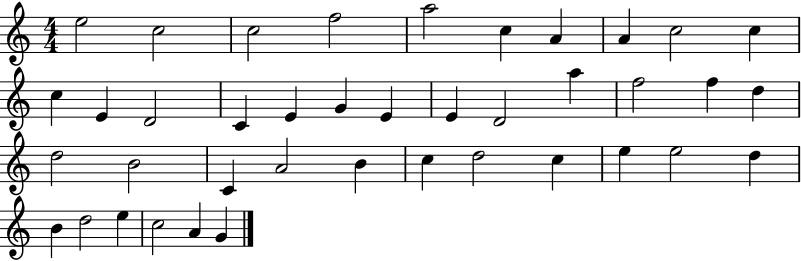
{
  \clef treble
  \numericTimeSignature
  \time 4/4
  \key c \major
  e''2 c''2 | c''2 f''2 | a''2 c''4 a'4 | a'4 c''2 c''4 | \break c''4 e'4 d'2 | c'4 e'4 g'4 e'4 | e'4 d'2 a''4 | f''2 f''4 d''4 | \break d''2 b'2 | c'4 a'2 b'4 | c''4 d''2 c''4 | e''4 e''2 d''4 | \break b'4 d''2 e''4 | c''2 a'4 g'4 | \bar "|."
}